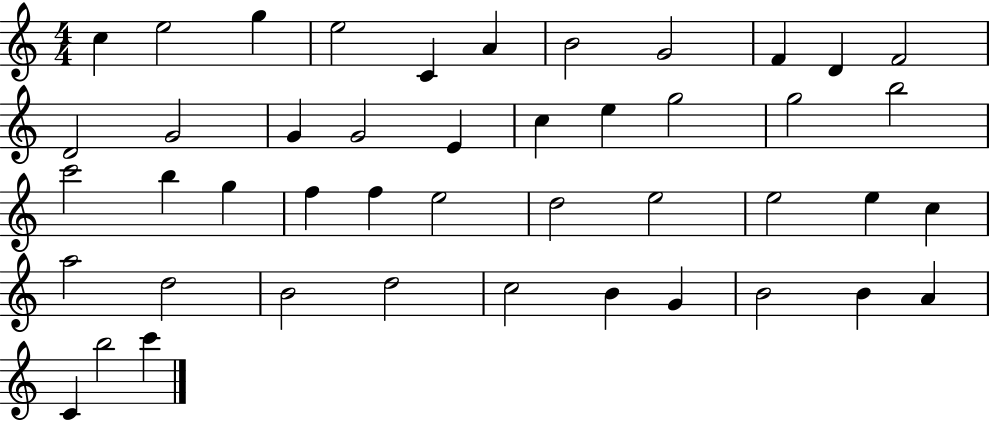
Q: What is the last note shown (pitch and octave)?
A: C6